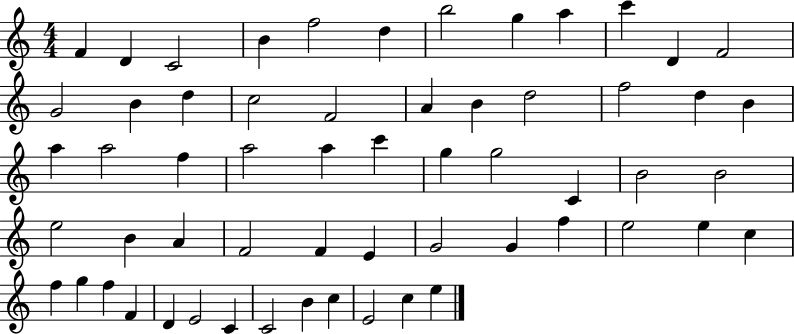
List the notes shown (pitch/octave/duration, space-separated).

F4/q D4/q C4/h B4/q F5/h D5/q B5/h G5/q A5/q C6/q D4/q F4/h G4/h B4/q D5/q C5/h F4/h A4/q B4/q D5/h F5/h D5/q B4/q A5/q A5/h F5/q A5/h A5/q C6/q G5/q G5/h C4/q B4/h B4/h E5/h B4/q A4/q F4/h F4/q E4/q G4/h G4/q F5/q E5/h E5/q C5/q F5/q G5/q F5/q F4/q D4/q E4/h C4/q C4/h B4/q C5/q E4/h C5/q E5/q